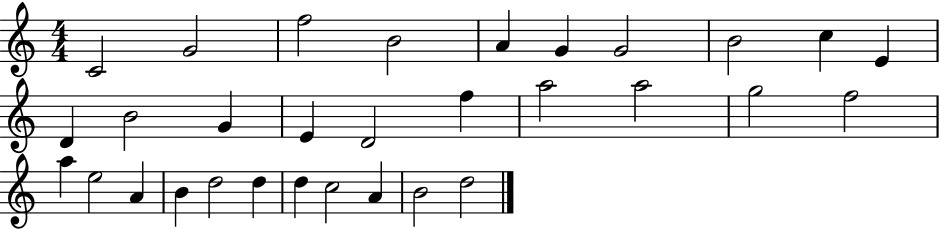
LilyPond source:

{
  \clef treble
  \numericTimeSignature
  \time 4/4
  \key c \major
  c'2 g'2 | f''2 b'2 | a'4 g'4 g'2 | b'2 c''4 e'4 | \break d'4 b'2 g'4 | e'4 d'2 f''4 | a''2 a''2 | g''2 f''2 | \break a''4 e''2 a'4 | b'4 d''2 d''4 | d''4 c''2 a'4 | b'2 d''2 | \break \bar "|."
}